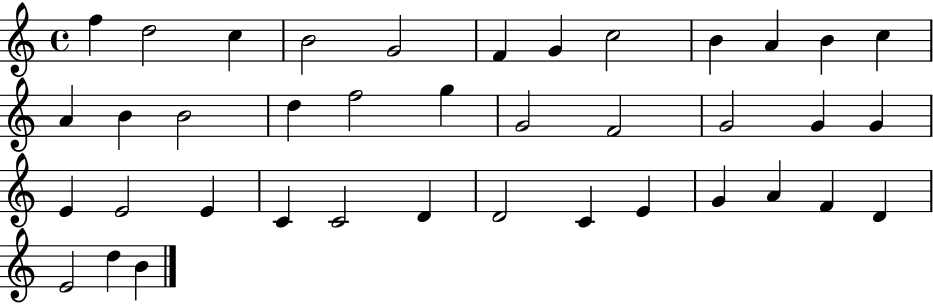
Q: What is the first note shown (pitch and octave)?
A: F5